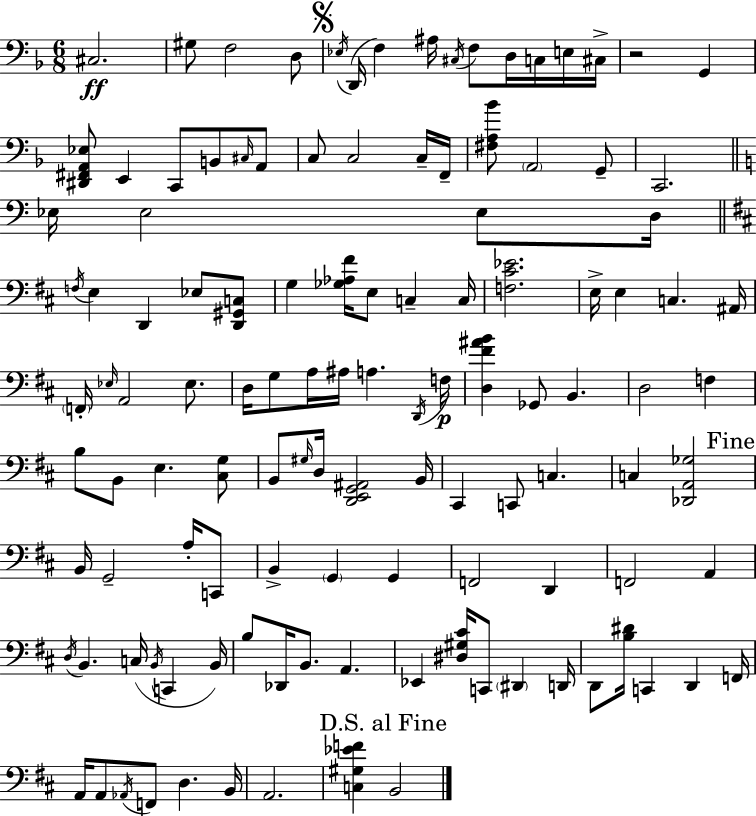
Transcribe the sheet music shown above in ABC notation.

X:1
T:
M:6/8
L:1/8
K:F clef=bass
!ff!^C,6 | ^G, F,4 D, !segno!| {/_E,/2} (D,,/2 F,2) ^A,/2 {/^C,/2} F, D,/2 =C,/2 =E,/2 !accent!^C,/2 | z4 G,,2 |
[^D,,^F,,A,,_E,] =E,,2 C,, =B,, {^C,/2} A,, | C, C,4 !tenuto!C,/2 !tenuto!F,,/2 | [^F,A,B] A,,4 !tenuto!G,, | C,,6 ||
K:C clef=bass
_E,/2 _E,4 _E, D,/2 ||
K:D clef=bass
{/=F,/2} E,2 D,,2 _E, [D,,^G,,=C,] | G,2 [_G,_A,F]/2 E, !tenuto!=C,2 =C,/2 | [=F,C_E]6 | !accent!E,/2 E,2 =C,3 ^A,,/2 |
.=F,,/2 {_E,/2} A,,4 _E,3/2 | D,/2 G, A,/2 ^A,/2 =A,3 {/D,,/2} !p!=F,/2 | [D,F^AB]2 _G,, B,,3 | D,4 =F,2 |
B, B,, E,3 [C,G,] | B,, {^G,/2} D,/2 [D,,E,,=G,,^A,,]4 B,,/2 | C,,2 =C,, =C,3 | =C,2 [_D,,A,,_G,]4 "^Fine"|
B,,/2 !tenuto!G,,4 .A,/2 =C,, | !accent!B,,2 G,,2 G,,2 | =F,,4 D,,2 | =F,,4 A,,2 |
{/D,/2} B,,3 (=C,/2 {/B,,/2} =C,,2 B,,/2) | B, _D,,/2 B,,3/2 A,,3 | _E,,2 [^D,^G,C]/2 =C,, ^D,,2 =D,,/2 | D,, [B,^D]/2 =C,,2 =D,,2 =F,,/2 |
A,,/2 A,, {/_A,,/2} =F,, D,3 B,,/2 | A,,6 | [=C,^G,_E=F]2 B,,4 "^D.S. al Fine"|]